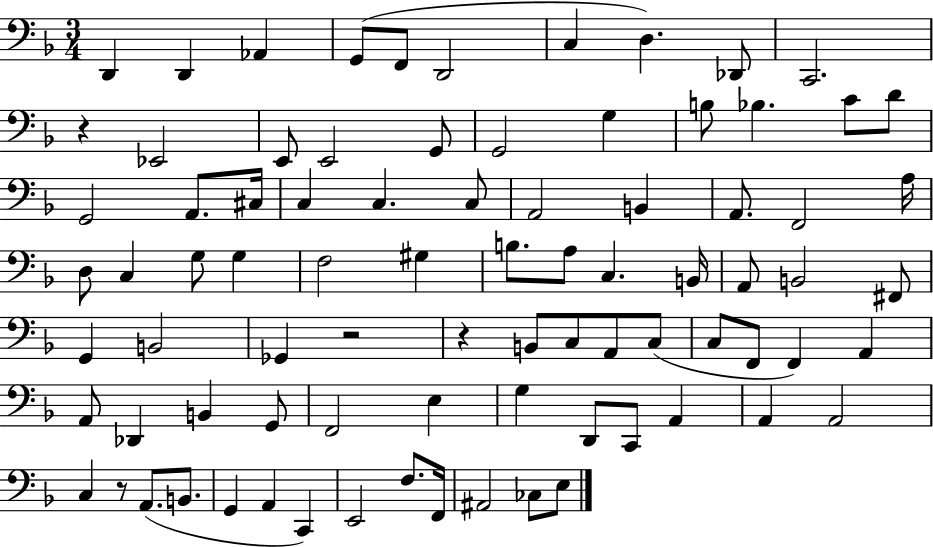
D2/q D2/q Ab2/q G2/e F2/e D2/h C3/q D3/q. Db2/e C2/h. R/q Eb2/h E2/e E2/h G2/e G2/h G3/q B3/e Bb3/q. C4/e D4/e G2/h A2/e. C#3/s C3/q C3/q. C3/e A2/h B2/q A2/e. F2/h A3/s D3/e C3/q G3/e G3/q F3/h G#3/q B3/e. A3/e C3/q. B2/s A2/e B2/h F#2/e G2/q B2/h Gb2/q R/h R/q B2/e C3/e A2/e C3/e C3/e F2/e F2/q A2/q A2/e Db2/q B2/q G2/e F2/h E3/q G3/q D2/e C2/e A2/q A2/q A2/h C3/q R/e A2/e. B2/e. G2/q A2/q C2/q E2/h F3/e. F2/s A#2/h Cb3/e E3/e